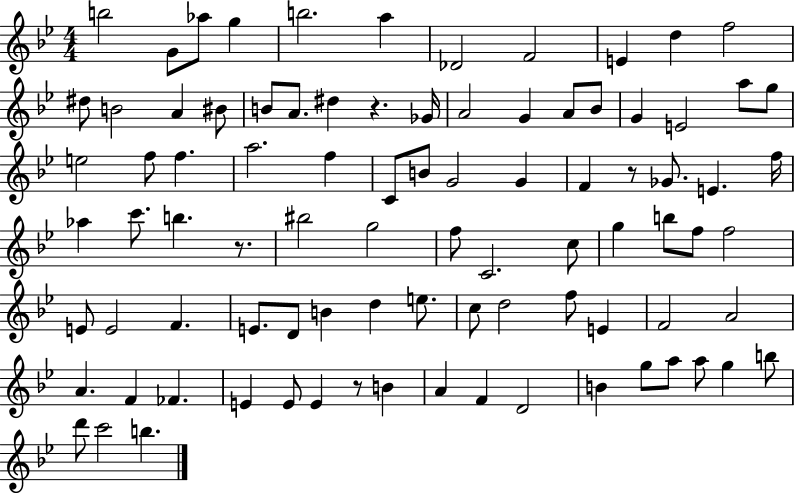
{
  \clef treble
  \numericTimeSignature
  \time 4/4
  \key bes \major
  b''2 g'8 aes''8 g''4 | b''2. a''4 | des'2 f'2 | e'4 d''4 f''2 | \break dis''8 b'2 a'4 bis'8 | b'8 a'8. dis''4 r4. ges'16 | a'2 g'4 a'8 bes'8 | g'4 e'2 a''8 g''8 | \break e''2 f''8 f''4. | a''2. f''4 | c'8 b'8 g'2 g'4 | f'4 r8 ges'8. e'4. f''16 | \break aes''4 c'''8. b''4. r8. | bis''2 g''2 | f''8 c'2. c''8 | g''4 b''8 f''8 f''2 | \break e'8 e'2 f'4. | e'8. d'8 b'4 d''4 e''8. | c''8 d''2 f''8 e'4 | f'2 a'2 | \break a'4. f'4 fes'4. | e'4 e'8 e'4 r8 b'4 | a'4 f'4 d'2 | b'4 g''8 a''8 a''8 g''4 b''8 | \break d'''8 c'''2 b''4. | \bar "|."
}